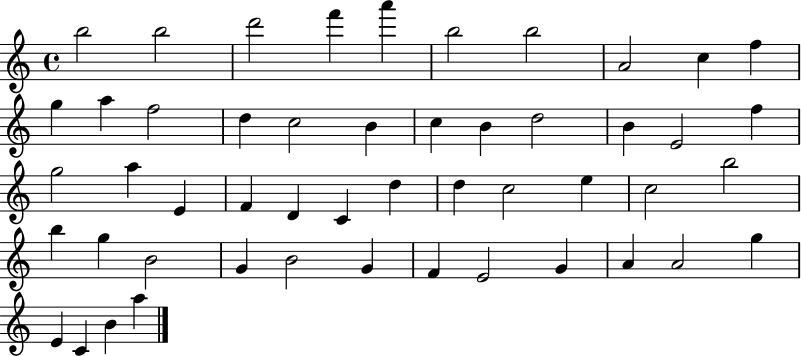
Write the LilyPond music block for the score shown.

{
  \clef treble
  \time 4/4
  \defaultTimeSignature
  \key c \major
  b''2 b''2 | d'''2 f'''4 a'''4 | b''2 b''2 | a'2 c''4 f''4 | \break g''4 a''4 f''2 | d''4 c''2 b'4 | c''4 b'4 d''2 | b'4 e'2 f''4 | \break g''2 a''4 e'4 | f'4 d'4 c'4 d''4 | d''4 c''2 e''4 | c''2 b''2 | \break b''4 g''4 b'2 | g'4 b'2 g'4 | f'4 e'2 g'4 | a'4 a'2 g''4 | \break e'4 c'4 b'4 a''4 | \bar "|."
}